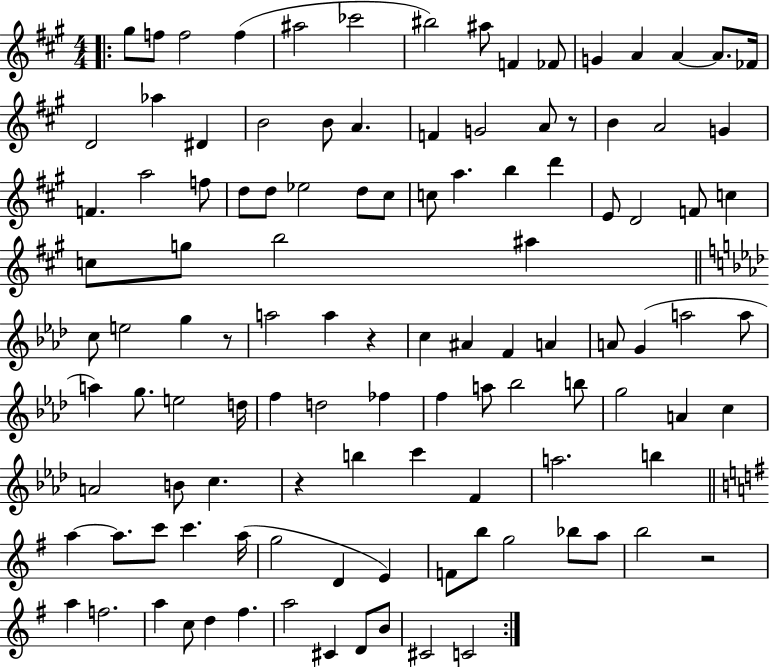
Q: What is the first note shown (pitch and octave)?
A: G#5